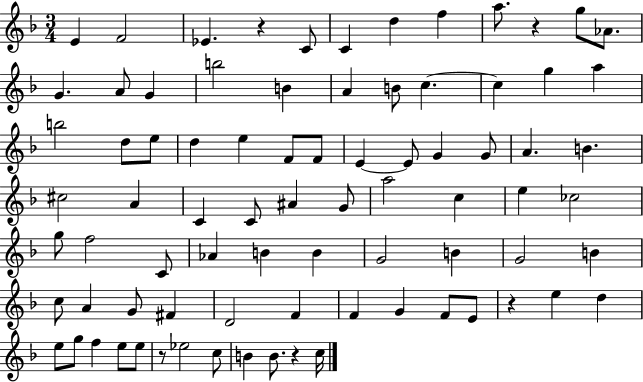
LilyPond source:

{
  \clef treble
  \numericTimeSignature
  \time 3/4
  \key f \major
  e'4 f'2 | ees'4. r4 c'8 | c'4 d''4 f''4 | a''8. r4 g''8 aes'8. | \break g'4. a'8 g'4 | b''2 b'4 | a'4 b'8 c''4.~ | c''4 g''4 a''4 | \break b''2 d''8 e''8 | d''4 e''4 f'8 f'8 | e'4~ e'8 g'4 g'8 | a'4. b'4. | \break cis''2 a'4 | c'4 c'8 ais'4 g'8 | a''2 c''4 | e''4 ces''2 | \break g''8 f''2 c'8 | aes'4 b'4 b'4 | g'2 b'4 | g'2 b'4 | \break c''8 a'4 g'8 fis'4 | d'2 f'4 | f'4 g'4 f'8 e'8 | r4 e''4 d''4 | \break e''8 g''8 f''4 e''8 e''8 | r8 ees''2 c''8 | b'4 b'8. r4 c''16 | \bar "|."
}